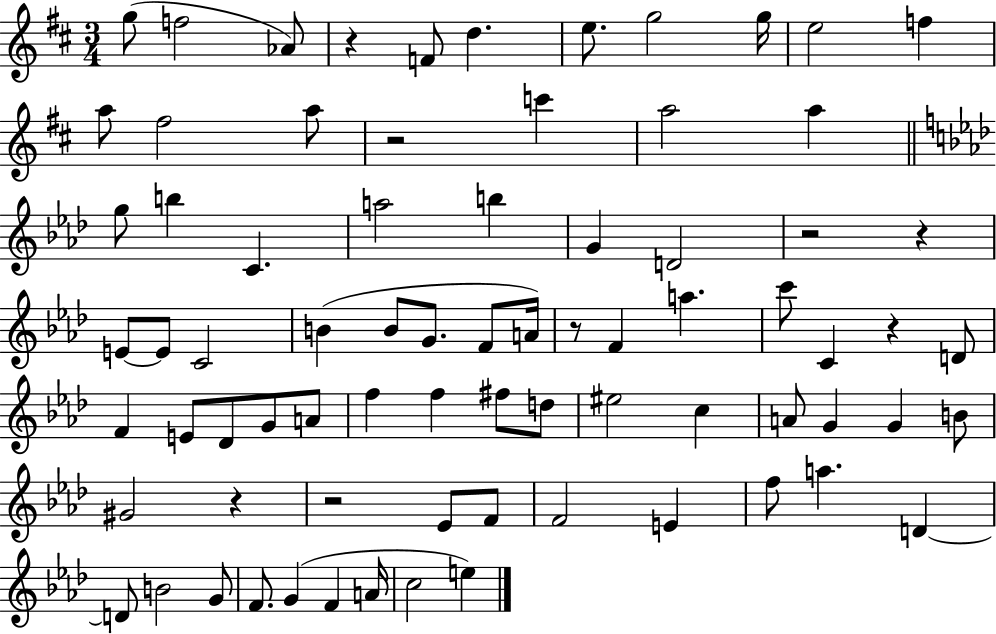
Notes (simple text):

G5/e F5/h Ab4/e R/q F4/e D5/q. E5/e. G5/h G5/s E5/h F5/q A5/e F#5/h A5/e R/h C6/q A5/h A5/q G5/e B5/q C4/q. A5/h B5/q G4/q D4/h R/h R/q E4/e E4/e C4/h B4/q B4/e G4/e. F4/e A4/s R/e F4/q A5/q. C6/e C4/q R/q D4/e F4/q E4/e Db4/e G4/e A4/e F5/q F5/q F#5/e D5/e E#5/h C5/q A4/e G4/q G4/q B4/e G#4/h R/q R/h Eb4/e F4/e F4/h E4/q F5/e A5/q. D4/q D4/e B4/h G4/e F4/e. G4/q F4/q A4/s C5/h E5/q